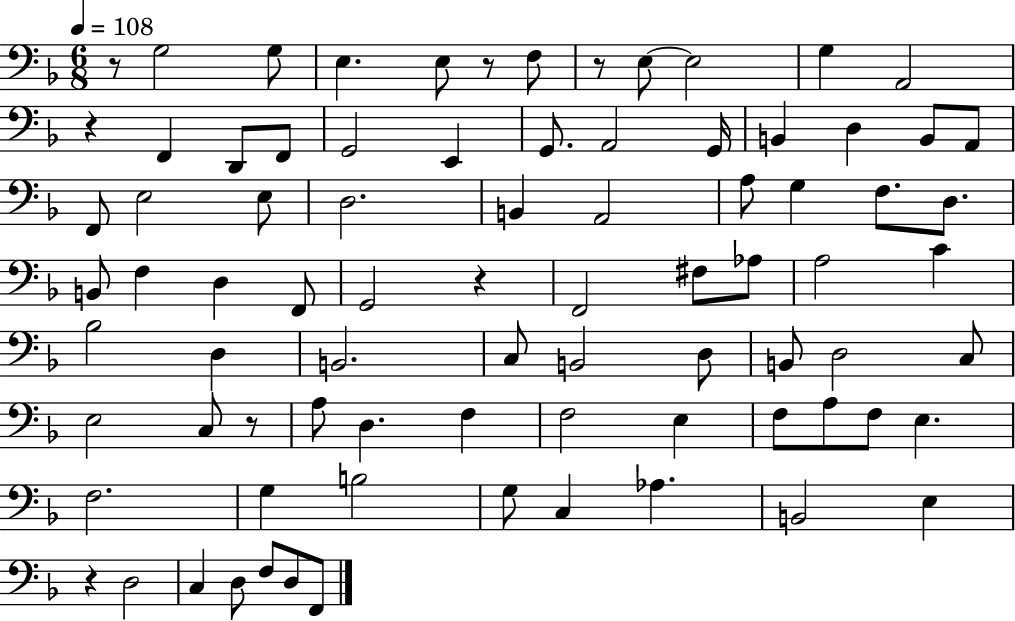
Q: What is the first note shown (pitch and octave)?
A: G3